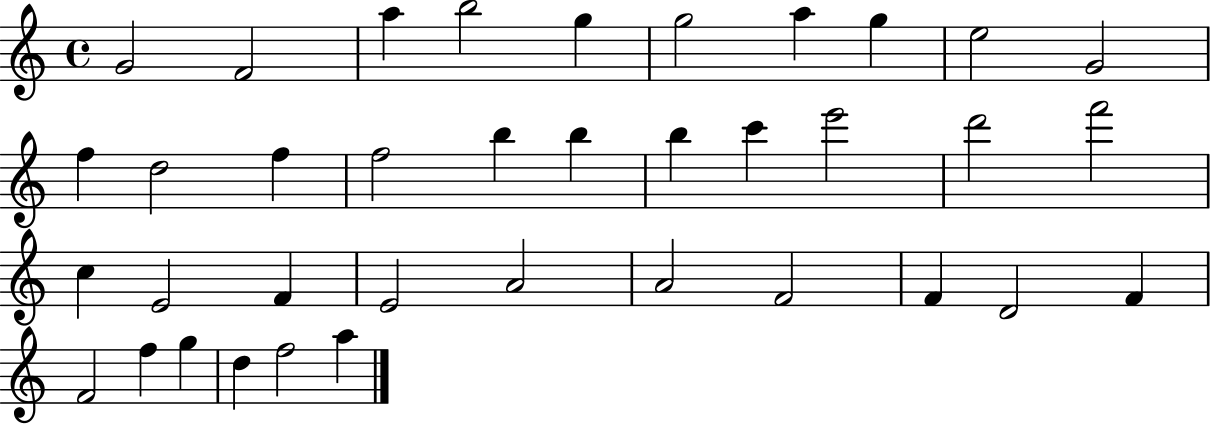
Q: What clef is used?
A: treble